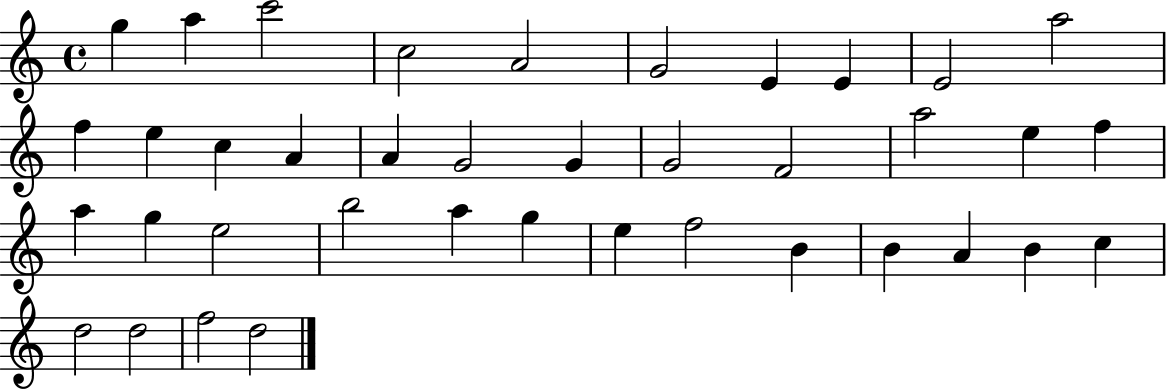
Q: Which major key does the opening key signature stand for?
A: C major